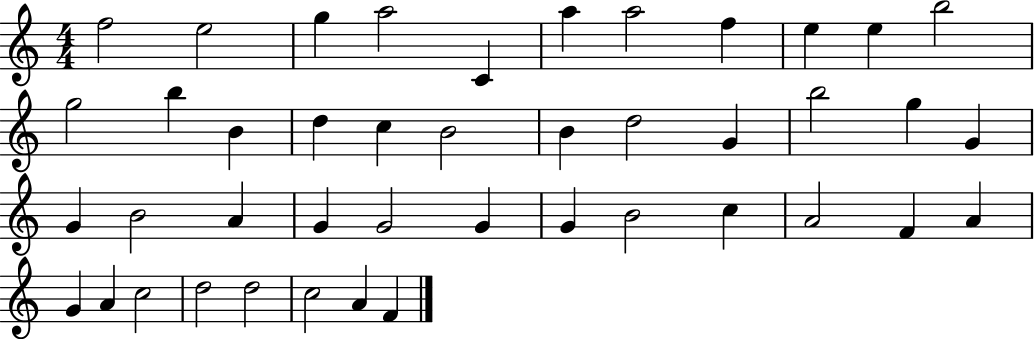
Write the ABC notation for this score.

X:1
T:
M:4/4
L:1/8
K:C
f4 e4 | g2 a4 C2 | a2 a4 f2 | e2 e2 b4 |
g4 b2 B2 | d2 c2 B4 | B2 d4 G2 | b4 g2 G2 |
G2 B4 A2 | G2 G4 G2 | G2 B4 c2 | A4 F2 A2 |
G2 A2 c4 | d4 d4 | c4 A2 F2 |]